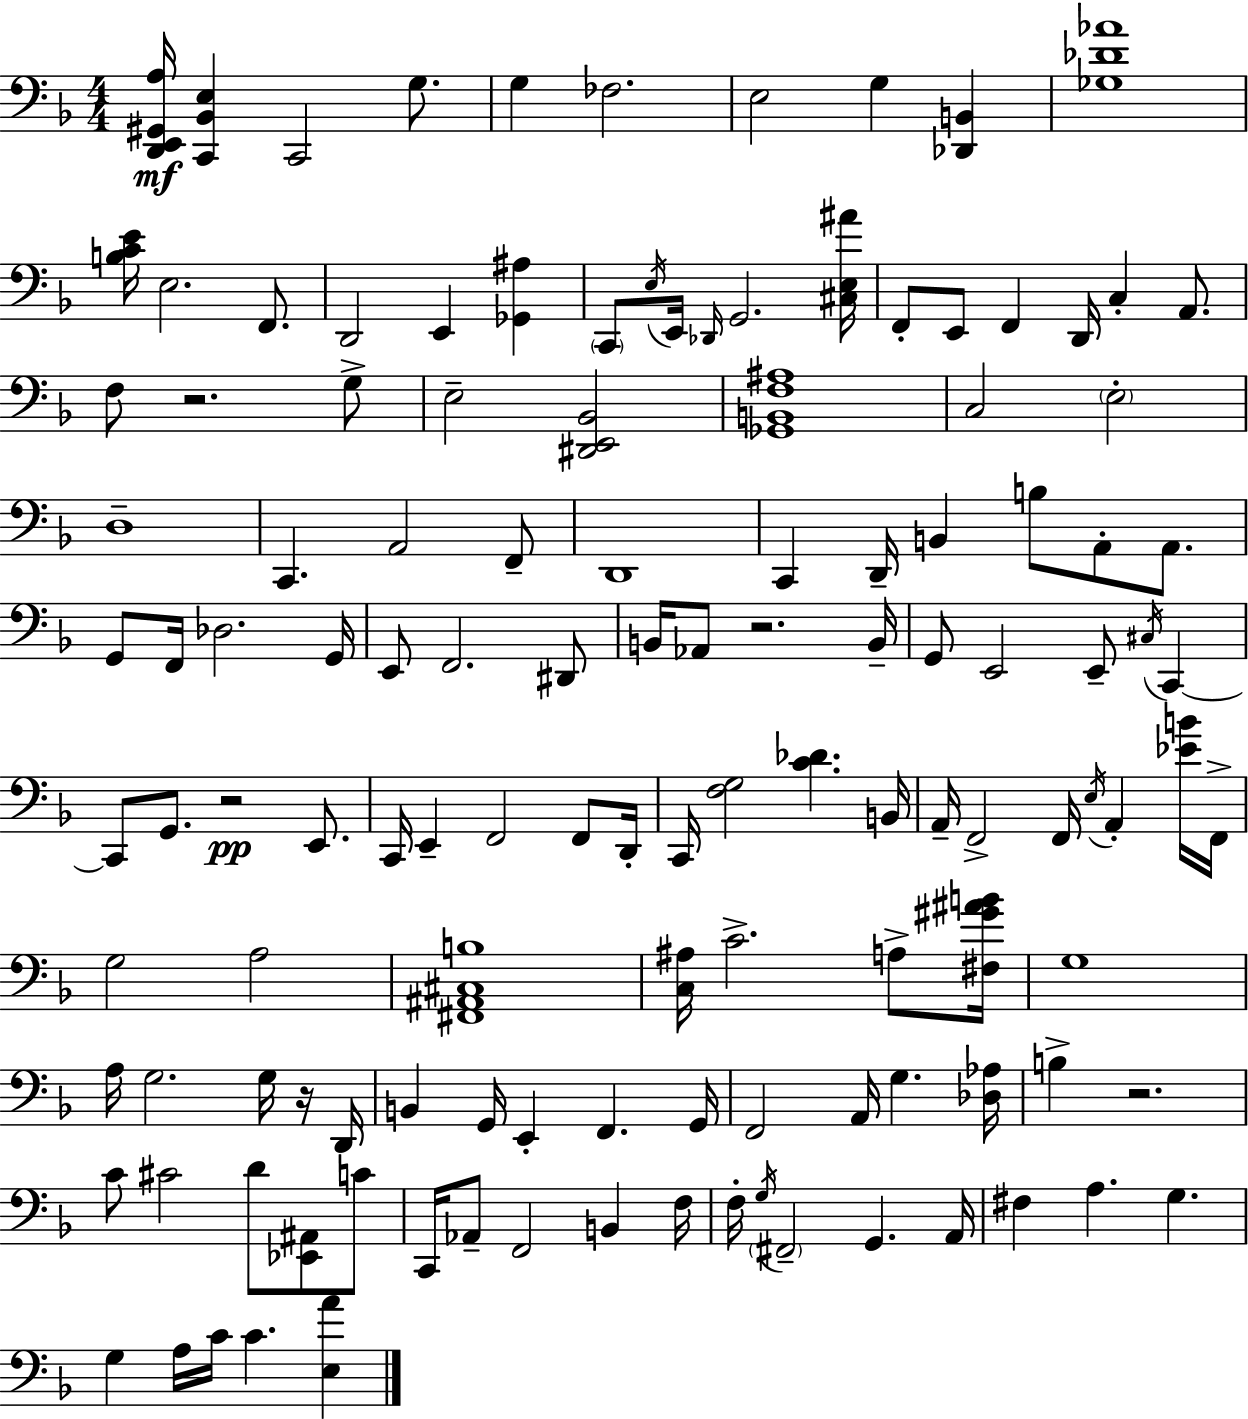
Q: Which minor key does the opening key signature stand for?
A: D minor